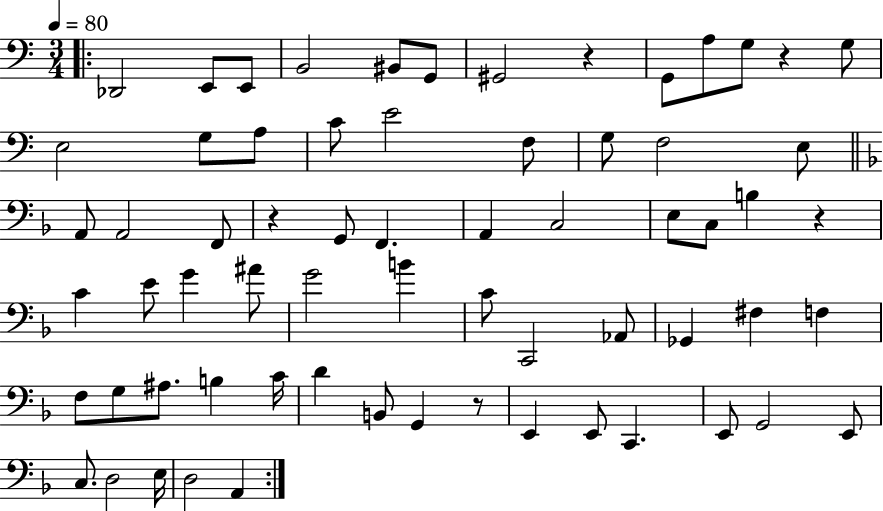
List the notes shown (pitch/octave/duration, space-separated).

Db2/h E2/e E2/e B2/h B#2/e G2/e G#2/h R/q G2/e A3/e G3/e R/q G3/e E3/h G3/e A3/e C4/e E4/h F3/e G3/e F3/h E3/e A2/e A2/h F2/e R/q G2/e F2/q. A2/q C3/h E3/e C3/e B3/q R/q C4/q E4/e G4/q A#4/e G4/h B4/q C4/e C2/h Ab2/e Gb2/q F#3/q F3/q F3/e G3/e A#3/e. B3/q C4/s D4/q B2/e G2/q R/e E2/q E2/e C2/q. E2/e G2/h E2/e C3/e. D3/h E3/s D3/h A2/q